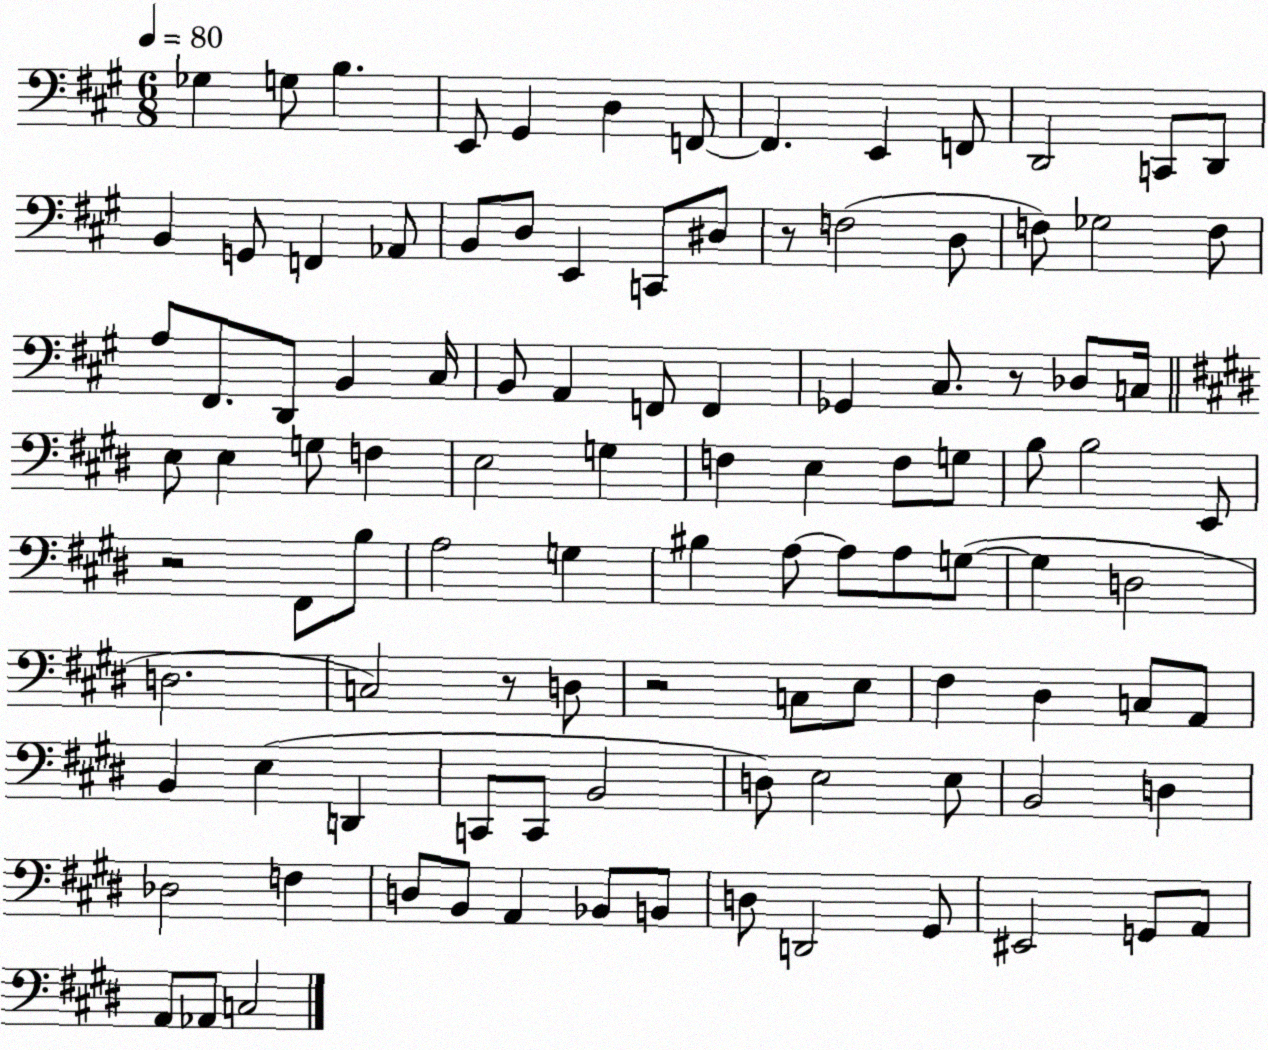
X:1
T:
M:6/8
L:1/8
Q:1/4=80
K:A clef=bass
_G,2 =G, B,3 | E,, G,,2 D,2 =F,,- | =F,,3 E,,2 =F,, | D,,4 =C,, D,, |
B,,2 =G,, =F,,2 _A,, | B,, D, E,,2 =C,, ^D, | z (=F,4 D, | =F,) _G,4 =F, |
A, F,,3/2 D,, B,,2 C,/2 | B,, A,,2 =F,, =F,,2 | _G,,2 C,3/2 z _D, =C,/2 ||
K:E clef=bass
E, E,2 =G, =F,2 | E,4 =G,2 | =F,2 E,2 =F, =G, | B, B,4 E,, |
z4 F,, B, | A,4 =G,2 | ^B,2 A,- A, A, (=G,- | =G,2 =D,4 |
=D,6 | =C,4) z =D, | z4 =C, E, | F,2 D,2 =C, A,, |
B,,2 (E,2 =D,,2 | =C,, =C,, B,,4 | =D,) E,4 E, | B,,4 =D,2 |
_D,4 =F,2 | =D, B,, A,,2 _B,, =B,, | =D, =D,,4 G,, | ^E,,4 =G,, A,, |
A,, _A,, =C,4 |]